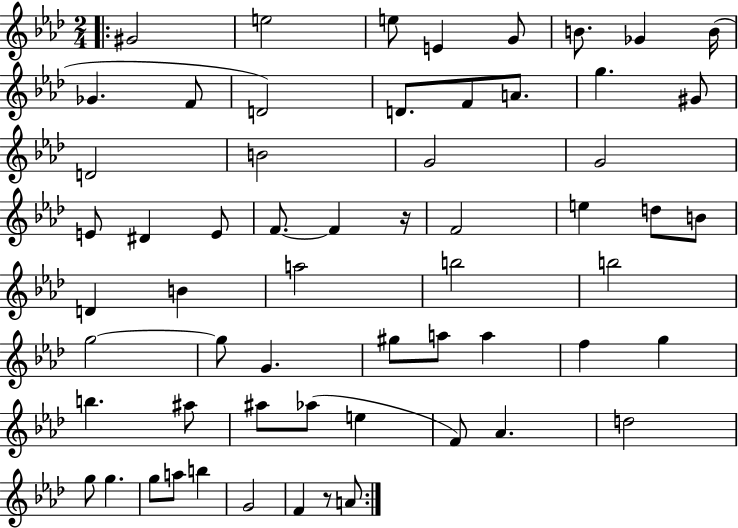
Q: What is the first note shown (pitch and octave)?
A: G#4